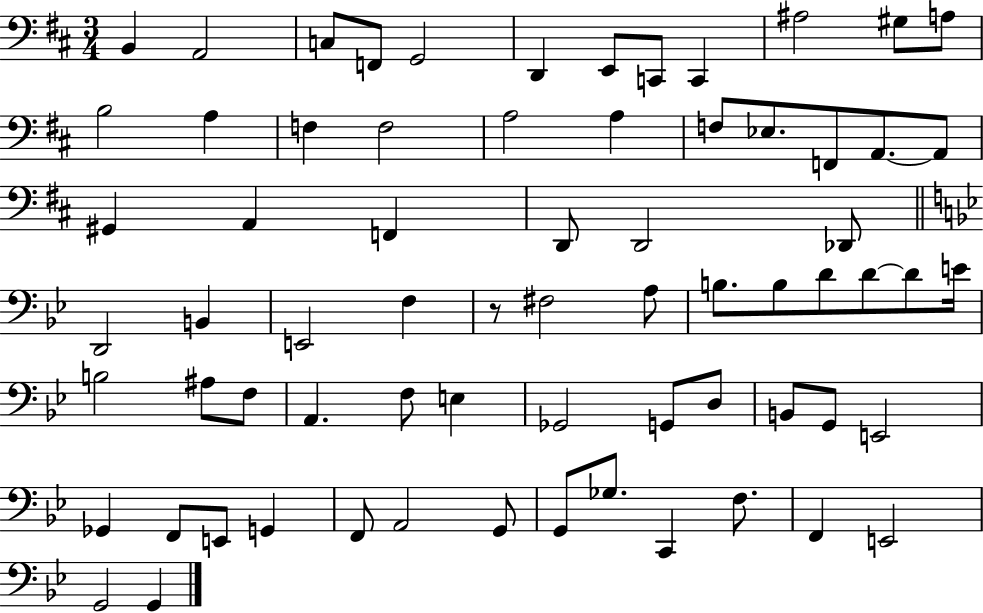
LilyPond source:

{
  \clef bass
  \numericTimeSignature
  \time 3/4
  \key d \major
  b,4 a,2 | c8 f,8 g,2 | d,4 e,8 c,8 c,4 | ais2 gis8 a8 | \break b2 a4 | f4 f2 | a2 a4 | f8 ees8. f,8 a,8.~ a,8 | \break gis,4 a,4 f,4 | d,8 d,2 des,8 | \bar "||" \break \key bes \major d,2 b,4 | e,2 f4 | r8 fis2 a8 | b8. b8 d'8 d'8~ d'8 e'16 | \break b2 ais8 f8 | a,4. f8 e4 | ges,2 g,8 d8 | b,8 g,8 e,2 | \break ges,4 f,8 e,8 g,4 | f,8 a,2 g,8 | g,8 ges8. c,4 f8. | f,4 e,2 | \break g,2 g,4 | \bar "|."
}